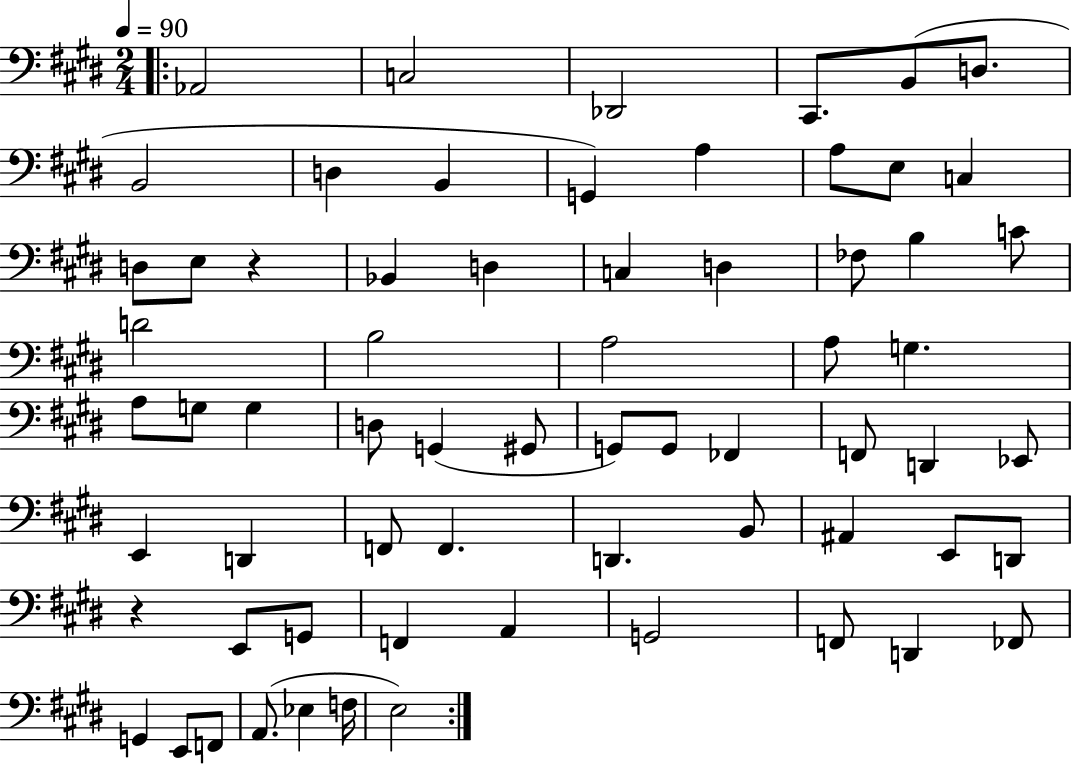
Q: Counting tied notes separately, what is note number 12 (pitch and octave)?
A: A3